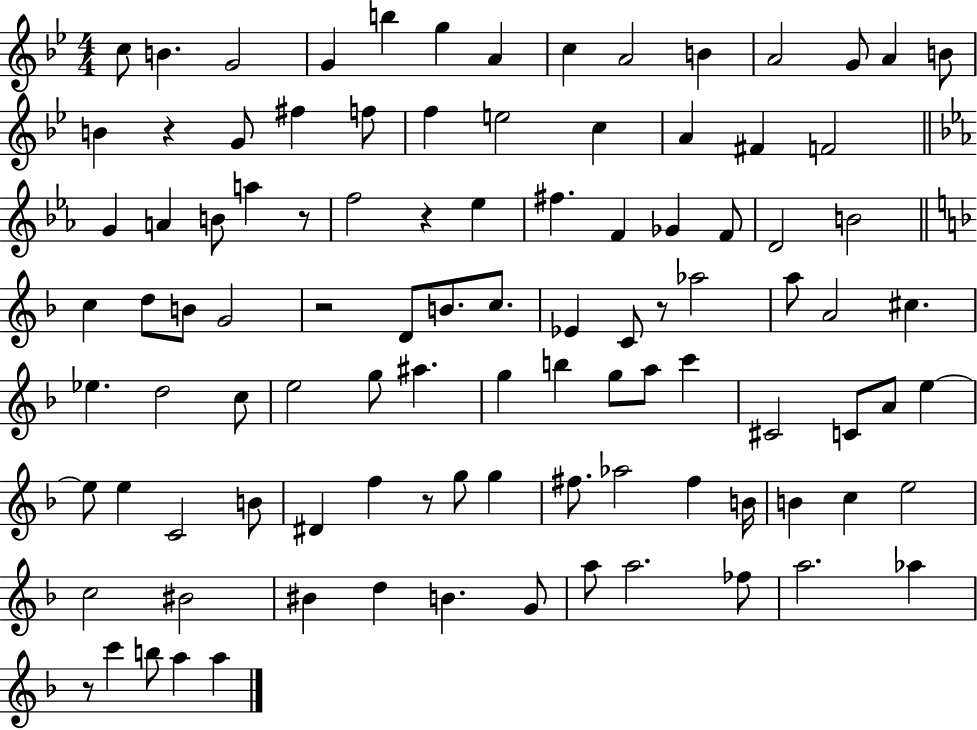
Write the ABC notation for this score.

X:1
T:
M:4/4
L:1/8
K:Bb
c =B3 G4 | G2 =b2 g2 A2 | c2 A4 =B2 | A4 G A2 =B |
=B2 z2 G ^f2 =f | f2 =e4 c2 | A2 ^F2 =F4 ||
K:Eb
G2 =A2 =B =a2 z | f4 z2 e2 | ^f3 =F2 _G2 =F | D4 =B4 ||
K:Dm
c2 d =B G4 | z4 D =B3/2 c3/2 | _E2 C z _a4 | a A4 ^c3 |
_e3 d4 c | e4 g ^a3 | g2 =b2 g a c'2 | ^C4 =C A e2- |
e e2 C4 =B | ^D2 f2 z g g2 | ^f3/2 _a4 ^f2 =B/2 | =B2 c2 e4 |
c4 ^B4 | ^B2 d2 =B3 G | a a6 _f | a6 _a2 |
z c'2 =b a2 a2 |]